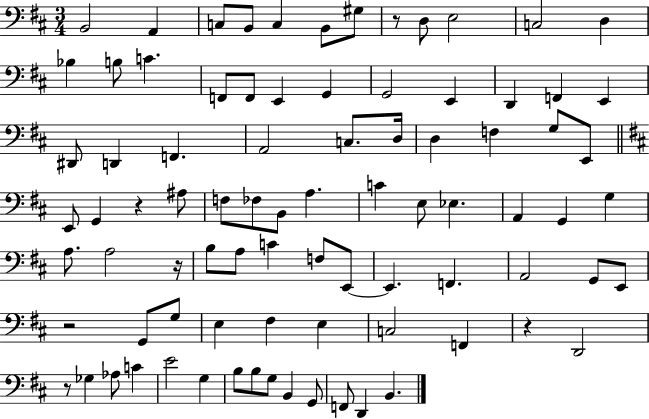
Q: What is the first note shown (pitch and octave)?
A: B2